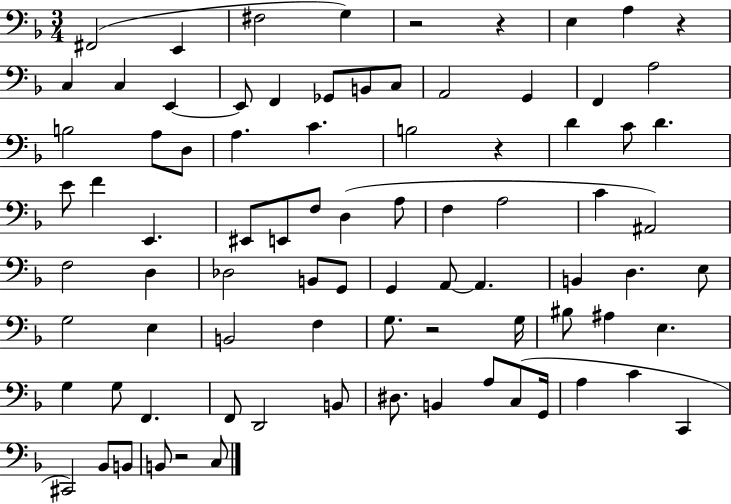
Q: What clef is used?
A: bass